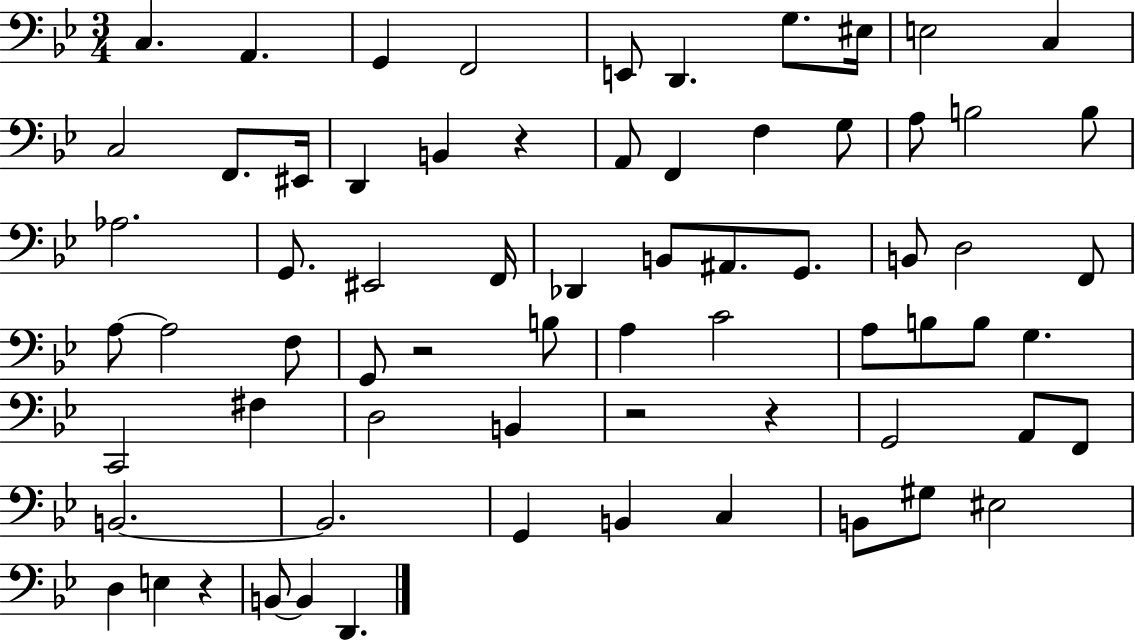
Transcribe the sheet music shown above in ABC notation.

X:1
T:
M:3/4
L:1/8
K:Bb clef=bass
C,3 A,,3 | G,,2 F,,4 | =E,, D,,3 G,3/2 ^E,/2 | =E,4 C,2 |
C,4 F,,3/2 ^E,,/2 | D,,2 =B,,2 z2 | A,, F,,2 F,2 G, | A, =B,4 =B, |
_A,6 | G,,3/2 ^E,,4 F,,/2 | _D,,2 =B,, ^A,,3/2 G,,3/2 | =B,, D,4 F,, |
A,- A,4 F, | G,, z4 =B, | A,2 C4 | A, =B, =B, G,3 |
C,,4 ^F,2 | D,4 =B,,2 | z4 z2 | G,,4 A,, F,, |
=B,,6- | =B,,6 | G,,2 =B,,2 C,2 | =B,, ^G, ^E,4 |
D,2 =E,2 z2 | =B,,- =B,,2 D,,3 |]